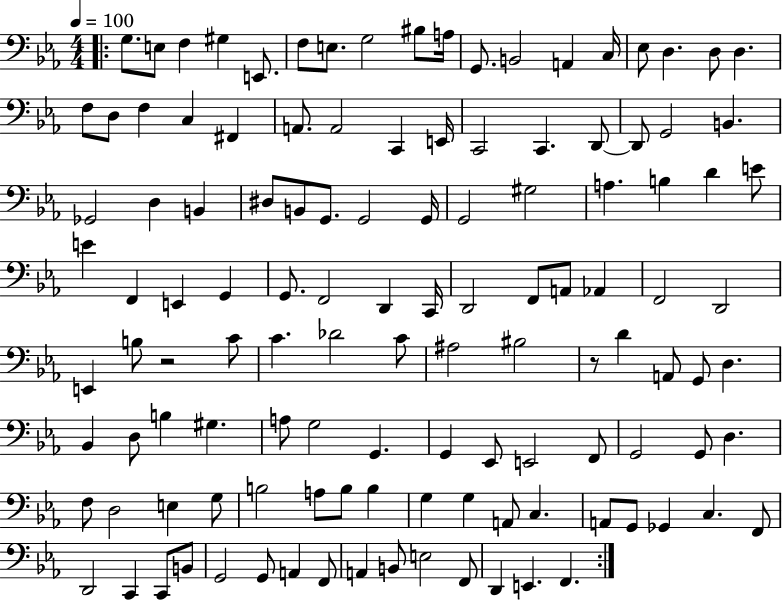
{
  \clef bass
  \numericTimeSignature
  \time 4/4
  \key ees \major
  \tempo 4 = 100
  \repeat volta 2 { \bar ".|:" g8. e8 f4 gis4 e,8. | f8 e8. g2 bis8 a16 | g,8. b,2 a,4 c16 | ees8 d4. d8 d4. | \break f8 d8 f4 c4 fis,4 | a,8. a,2 c,4 e,16 | c,2 c,4. d,8~ | d,8 g,2 b,4. | \break ges,2 d4 b,4 | dis8 b,8 g,8. g,2 g,16 | g,2 gis2 | a4. b4 d'4 e'8 | \break e'4 f,4 e,4 g,4 | g,8. f,2 d,4 c,16 | d,2 f,8 a,8 aes,4 | f,2 d,2 | \break e,4 b8 r2 c'8 | c'4. des'2 c'8 | ais2 bis2 | r8 d'4 a,8 g,8 d4. | \break bes,4 d8 b4 gis4. | a8 g2 g,4. | g,4 ees,8 e,2 f,8 | g,2 g,8 d4. | \break f8 d2 e4 g8 | b2 a8 b8 b4 | g4 g4 a,8 c4. | a,8 g,8 ges,4 c4. f,8 | \break d,2 c,4 c,8 b,8 | g,2 g,8 a,4 f,8 | a,4 b,8 e2 f,8 | d,4 e,4. f,4. | \break }
}